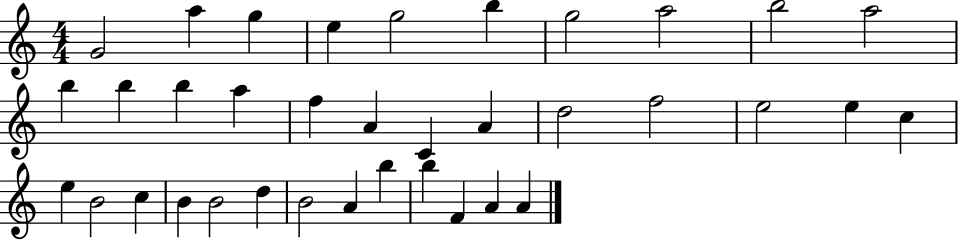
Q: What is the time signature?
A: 4/4